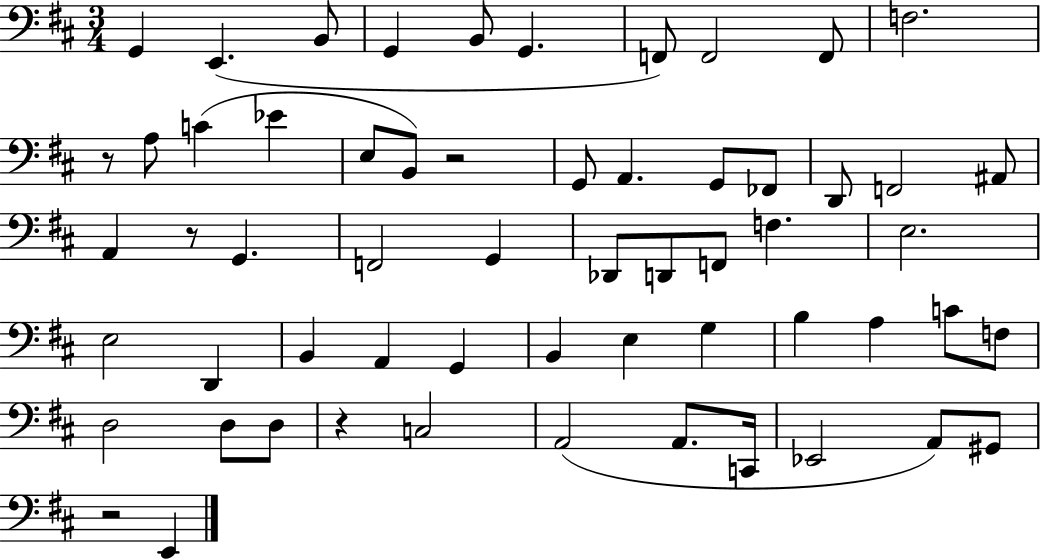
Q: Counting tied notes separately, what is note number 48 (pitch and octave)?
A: A2